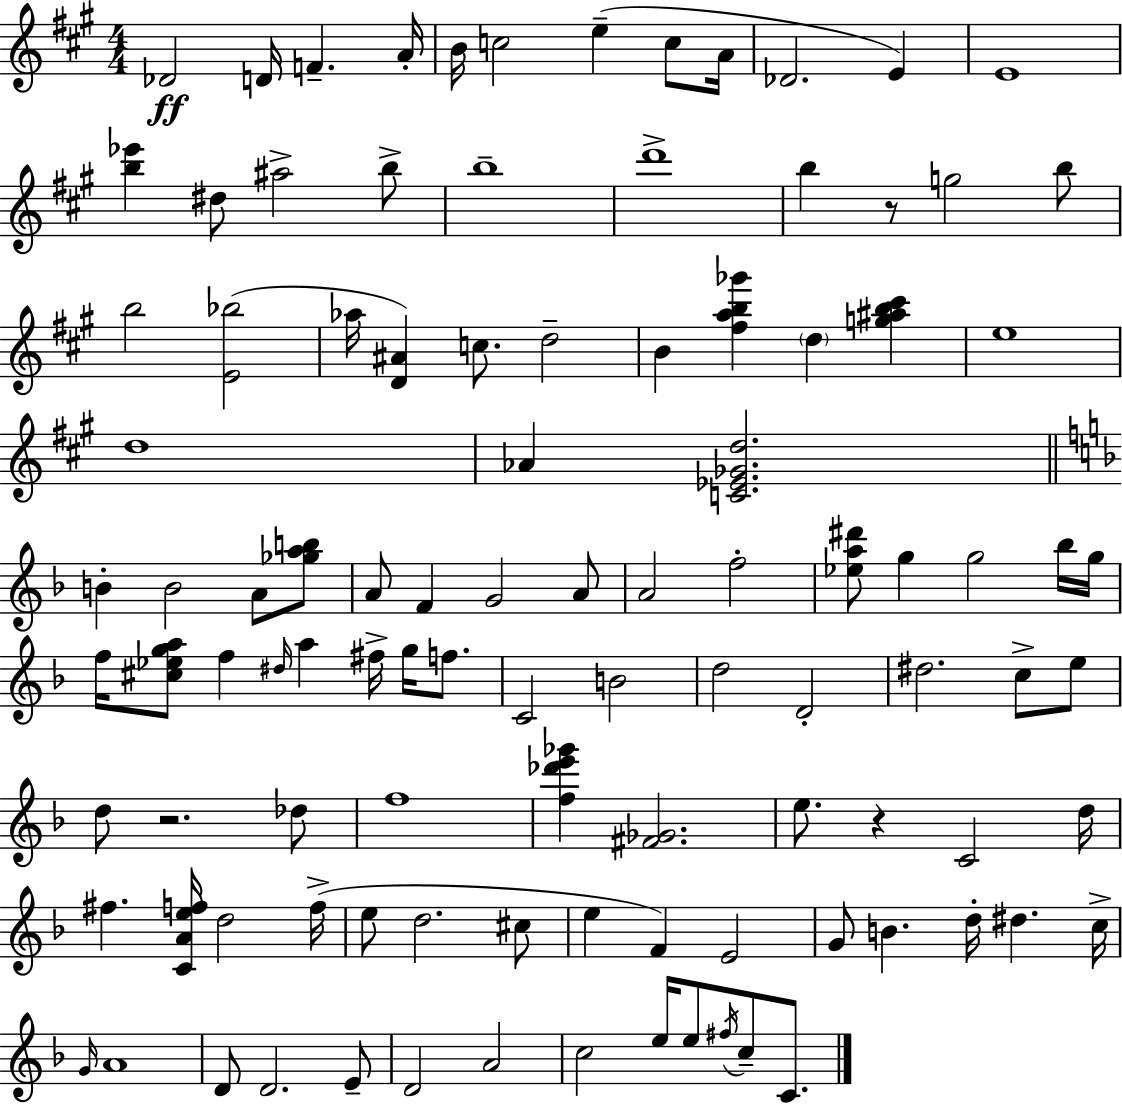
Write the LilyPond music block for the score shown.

{
  \clef treble
  \numericTimeSignature
  \time 4/4
  \key a \major
  des'2\ff d'16 f'4.-- a'16-. | b'16 c''2 e''4--( c''8 a'16 | des'2. e'4) | e'1 | \break <b'' ees'''>4 dis''8 ais''2-> b''8-> | b''1-- | d'''1-> | b''4 r8 g''2 b''8 | \break b''2 <e' bes''>2( | aes''16 <d' ais'>4) c''8. d''2-- | b'4 <fis'' a'' b'' ges'''>4 \parenthesize d''4 <g'' ais'' b'' cis'''>4 | e''1 | \break d''1 | aes'4 <c' ees' ges' d''>2. | \bar "||" \break \key d \minor b'4-. b'2 a'8 <ges'' a'' b''>8 | a'8 f'4 g'2 a'8 | a'2 f''2-. | <ees'' a'' dis'''>8 g''4 g''2 bes''16 g''16 | \break f''16 <cis'' ees'' g'' a''>8 f''4 \grace { dis''16 } a''4 fis''16-> g''16 f''8. | c'2 b'2 | d''2 d'2-. | dis''2. c''8-> e''8 | \break d''8 r2. des''8 | f''1 | <f'' des''' e''' ges'''>4 <fis' ges'>2. | e''8. r4 c'2 d''16 | \break fis''4. <c' a' e'' f''>16 d''2 f''16->( | e''8 d''2. cis''8 | e''4 f'4) e'2 | g'8 b'4. d''16-. dis''4. c''16-> | \break \grace { g'16 } a'1 | d'8 d'2. e'8-- | d'2 a'2 | c''2 e''16 e''8 \acciaccatura { fis''16 } c''8-- c'8. | \break \bar "|."
}